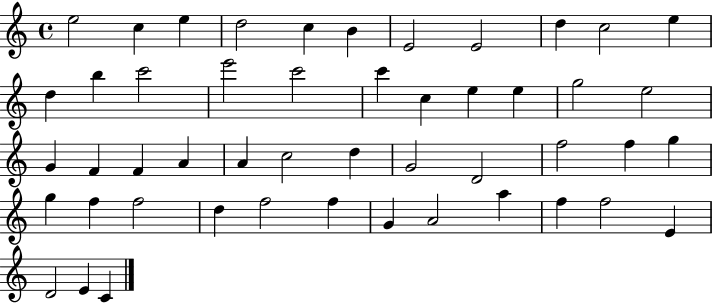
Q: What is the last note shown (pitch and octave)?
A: C4